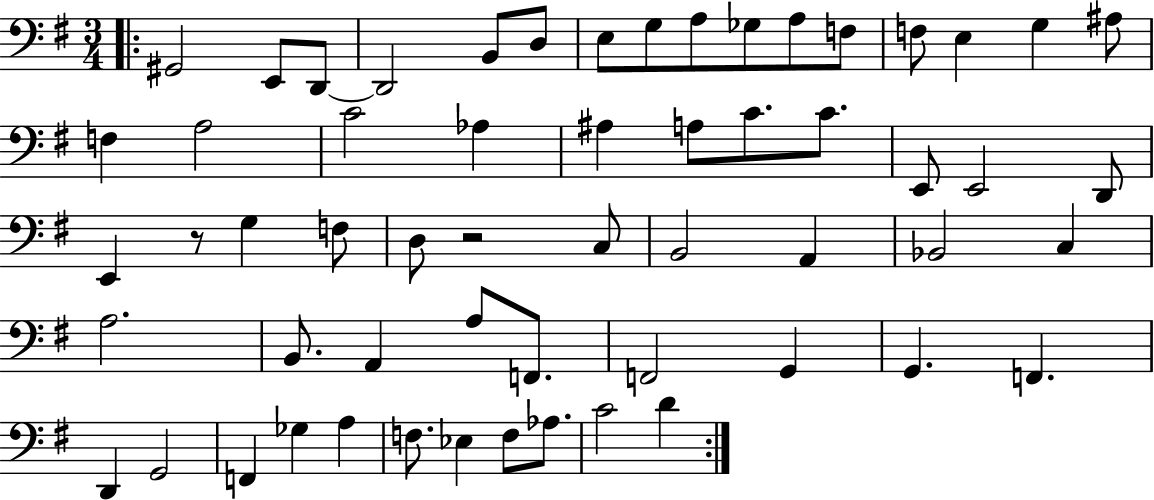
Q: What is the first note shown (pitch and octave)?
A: G#2